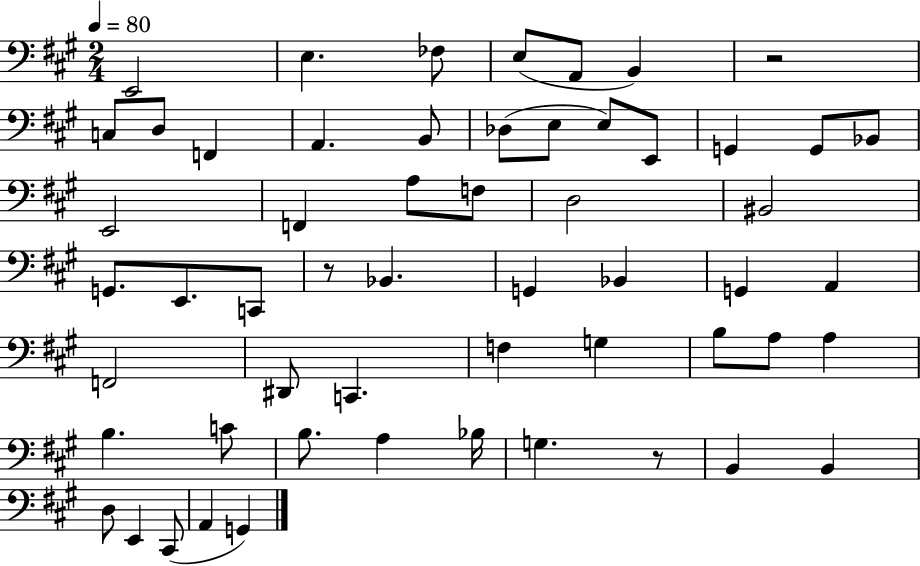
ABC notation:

X:1
T:
M:2/4
L:1/8
Q:1/4=80
K:A clef=bass
E,,4 | E,3 _F, | (E, A,, B,,2) | z4 |
=C, D, =F,,2 | A,,3 B,, | (_D, E, E,) E,, | =G,,2 =G,, _B,, |
E,,4 | =F,,2 A, =F, | D,4 | ^B,,4 |
=G,,3/2 E,,3/2 =C,, | z _B,,3 | =G,,2 _B,,2 | =G,,2 A,,2 |
=F,,4 | ^D,, =C,,3 | =F,2 =G,2 | B, A, A,2 |
B,3 =C | B,3/2 A,2 _B,/2 | =G,3 z | B,,2 B,,2 |
D, E,,2 (C,, | A,,2 =G,,2) |]